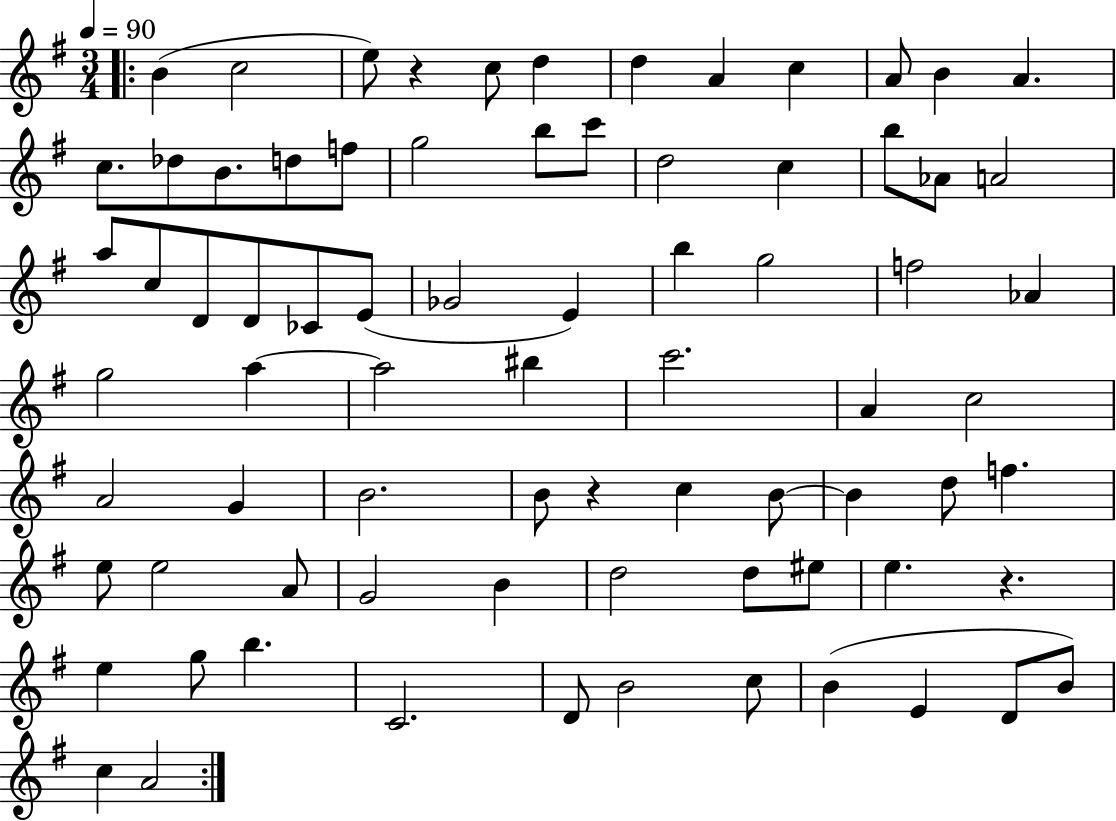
{
  \clef treble
  \numericTimeSignature
  \time 3/4
  \key g \major
  \tempo 4 = 90
  \repeat volta 2 { \bar ".|:" b'4( c''2 | e''8) r4 c''8 d''4 | d''4 a'4 c''4 | a'8 b'4 a'4. | \break c''8. des''8 b'8. d''8 f''8 | g''2 b''8 c'''8 | d''2 c''4 | b''8 aes'8 a'2 | \break a''8 c''8 d'8 d'8 ces'8 e'8( | ges'2 e'4) | b''4 g''2 | f''2 aes'4 | \break g''2 a''4~ | a''2 bis''4 | c'''2. | a'4 c''2 | \break a'2 g'4 | b'2. | b'8 r4 c''4 b'8~ | b'4 d''8 f''4. | \break e''8 e''2 a'8 | g'2 b'4 | d''2 d''8 eis''8 | e''4. r4. | \break e''4 g''8 b''4. | c'2. | d'8 b'2 c''8 | b'4( e'4 d'8 b'8) | \break c''4 a'2 | }
}